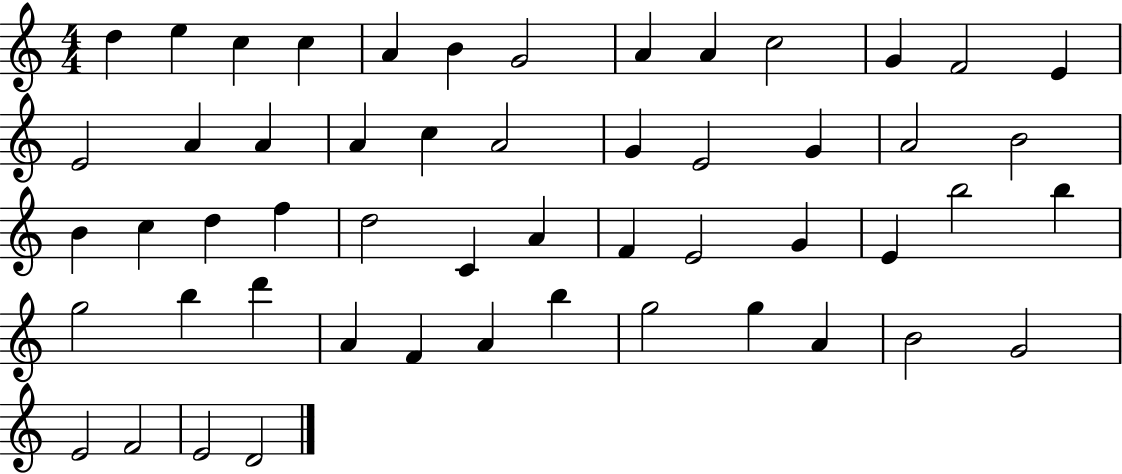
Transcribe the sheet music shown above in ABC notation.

X:1
T:
M:4/4
L:1/8
K:C
d2 e2 c2 c2 | A2 B2 G4 | A2 A2 c4 | G2 F4 E2 |
E4 A2 A2 | A2 c2 A4 | G2 E4 G2 | A4 B4 |
B2 c2 d2 f2 | d4 C2 A2 | F2 E4 G2 | E2 b4 b2 |
g4 b2 d'2 | A2 F2 A2 b2 | g4 g2 A2 | B4 G4 |
E4 F4 | E4 D4 |]